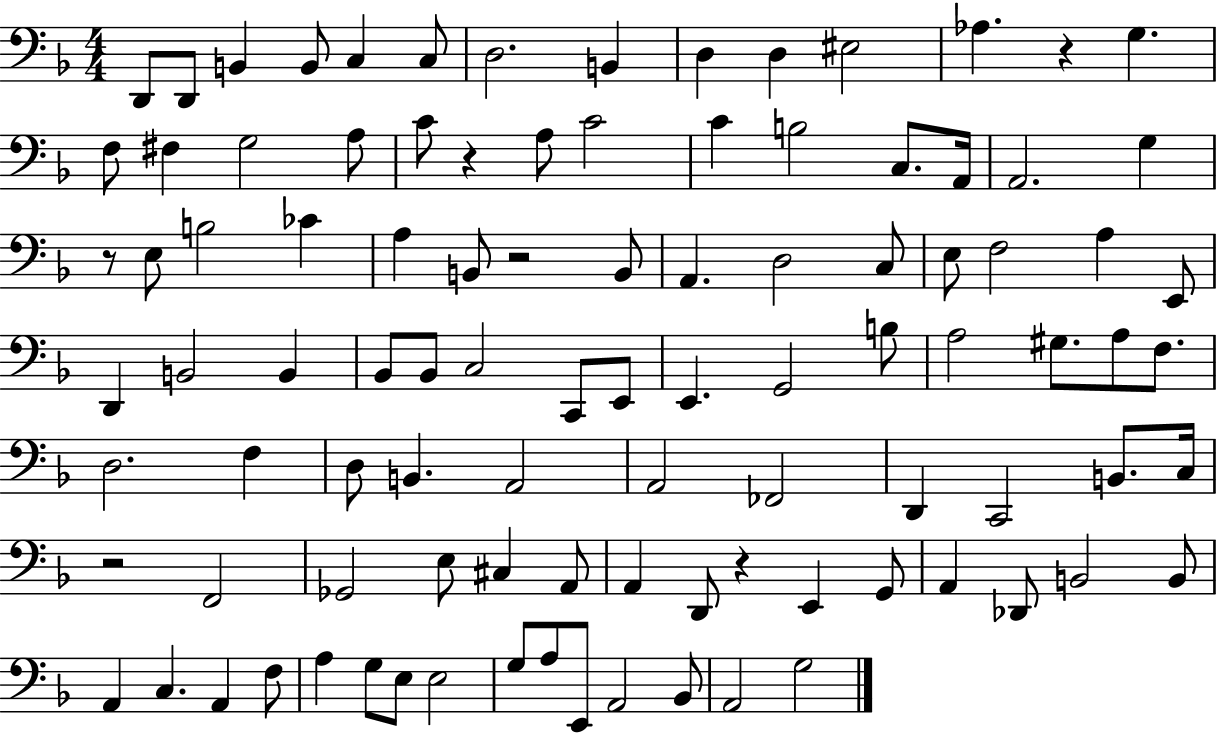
{
  \clef bass
  \numericTimeSignature
  \time 4/4
  \key f \major
  d,8 d,8 b,4 b,8 c4 c8 | d2. b,4 | d4 d4 eis2 | aes4. r4 g4. | \break f8 fis4 g2 a8 | c'8 r4 a8 c'2 | c'4 b2 c8. a,16 | a,2. g4 | \break r8 e8 b2 ces'4 | a4 b,8 r2 b,8 | a,4. d2 c8 | e8 f2 a4 e,8 | \break d,4 b,2 b,4 | bes,8 bes,8 c2 c,8 e,8 | e,4. g,2 b8 | a2 gis8. a8 f8. | \break d2. f4 | d8 b,4. a,2 | a,2 fes,2 | d,4 c,2 b,8. c16 | \break r2 f,2 | ges,2 e8 cis4 a,8 | a,4 d,8 r4 e,4 g,8 | a,4 des,8 b,2 b,8 | \break a,4 c4. a,4 f8 | a4 g8 e8 e2 | g8 a8 e,8 a,2 bes,8 | a,2 g2 | \break \bar "|."
}